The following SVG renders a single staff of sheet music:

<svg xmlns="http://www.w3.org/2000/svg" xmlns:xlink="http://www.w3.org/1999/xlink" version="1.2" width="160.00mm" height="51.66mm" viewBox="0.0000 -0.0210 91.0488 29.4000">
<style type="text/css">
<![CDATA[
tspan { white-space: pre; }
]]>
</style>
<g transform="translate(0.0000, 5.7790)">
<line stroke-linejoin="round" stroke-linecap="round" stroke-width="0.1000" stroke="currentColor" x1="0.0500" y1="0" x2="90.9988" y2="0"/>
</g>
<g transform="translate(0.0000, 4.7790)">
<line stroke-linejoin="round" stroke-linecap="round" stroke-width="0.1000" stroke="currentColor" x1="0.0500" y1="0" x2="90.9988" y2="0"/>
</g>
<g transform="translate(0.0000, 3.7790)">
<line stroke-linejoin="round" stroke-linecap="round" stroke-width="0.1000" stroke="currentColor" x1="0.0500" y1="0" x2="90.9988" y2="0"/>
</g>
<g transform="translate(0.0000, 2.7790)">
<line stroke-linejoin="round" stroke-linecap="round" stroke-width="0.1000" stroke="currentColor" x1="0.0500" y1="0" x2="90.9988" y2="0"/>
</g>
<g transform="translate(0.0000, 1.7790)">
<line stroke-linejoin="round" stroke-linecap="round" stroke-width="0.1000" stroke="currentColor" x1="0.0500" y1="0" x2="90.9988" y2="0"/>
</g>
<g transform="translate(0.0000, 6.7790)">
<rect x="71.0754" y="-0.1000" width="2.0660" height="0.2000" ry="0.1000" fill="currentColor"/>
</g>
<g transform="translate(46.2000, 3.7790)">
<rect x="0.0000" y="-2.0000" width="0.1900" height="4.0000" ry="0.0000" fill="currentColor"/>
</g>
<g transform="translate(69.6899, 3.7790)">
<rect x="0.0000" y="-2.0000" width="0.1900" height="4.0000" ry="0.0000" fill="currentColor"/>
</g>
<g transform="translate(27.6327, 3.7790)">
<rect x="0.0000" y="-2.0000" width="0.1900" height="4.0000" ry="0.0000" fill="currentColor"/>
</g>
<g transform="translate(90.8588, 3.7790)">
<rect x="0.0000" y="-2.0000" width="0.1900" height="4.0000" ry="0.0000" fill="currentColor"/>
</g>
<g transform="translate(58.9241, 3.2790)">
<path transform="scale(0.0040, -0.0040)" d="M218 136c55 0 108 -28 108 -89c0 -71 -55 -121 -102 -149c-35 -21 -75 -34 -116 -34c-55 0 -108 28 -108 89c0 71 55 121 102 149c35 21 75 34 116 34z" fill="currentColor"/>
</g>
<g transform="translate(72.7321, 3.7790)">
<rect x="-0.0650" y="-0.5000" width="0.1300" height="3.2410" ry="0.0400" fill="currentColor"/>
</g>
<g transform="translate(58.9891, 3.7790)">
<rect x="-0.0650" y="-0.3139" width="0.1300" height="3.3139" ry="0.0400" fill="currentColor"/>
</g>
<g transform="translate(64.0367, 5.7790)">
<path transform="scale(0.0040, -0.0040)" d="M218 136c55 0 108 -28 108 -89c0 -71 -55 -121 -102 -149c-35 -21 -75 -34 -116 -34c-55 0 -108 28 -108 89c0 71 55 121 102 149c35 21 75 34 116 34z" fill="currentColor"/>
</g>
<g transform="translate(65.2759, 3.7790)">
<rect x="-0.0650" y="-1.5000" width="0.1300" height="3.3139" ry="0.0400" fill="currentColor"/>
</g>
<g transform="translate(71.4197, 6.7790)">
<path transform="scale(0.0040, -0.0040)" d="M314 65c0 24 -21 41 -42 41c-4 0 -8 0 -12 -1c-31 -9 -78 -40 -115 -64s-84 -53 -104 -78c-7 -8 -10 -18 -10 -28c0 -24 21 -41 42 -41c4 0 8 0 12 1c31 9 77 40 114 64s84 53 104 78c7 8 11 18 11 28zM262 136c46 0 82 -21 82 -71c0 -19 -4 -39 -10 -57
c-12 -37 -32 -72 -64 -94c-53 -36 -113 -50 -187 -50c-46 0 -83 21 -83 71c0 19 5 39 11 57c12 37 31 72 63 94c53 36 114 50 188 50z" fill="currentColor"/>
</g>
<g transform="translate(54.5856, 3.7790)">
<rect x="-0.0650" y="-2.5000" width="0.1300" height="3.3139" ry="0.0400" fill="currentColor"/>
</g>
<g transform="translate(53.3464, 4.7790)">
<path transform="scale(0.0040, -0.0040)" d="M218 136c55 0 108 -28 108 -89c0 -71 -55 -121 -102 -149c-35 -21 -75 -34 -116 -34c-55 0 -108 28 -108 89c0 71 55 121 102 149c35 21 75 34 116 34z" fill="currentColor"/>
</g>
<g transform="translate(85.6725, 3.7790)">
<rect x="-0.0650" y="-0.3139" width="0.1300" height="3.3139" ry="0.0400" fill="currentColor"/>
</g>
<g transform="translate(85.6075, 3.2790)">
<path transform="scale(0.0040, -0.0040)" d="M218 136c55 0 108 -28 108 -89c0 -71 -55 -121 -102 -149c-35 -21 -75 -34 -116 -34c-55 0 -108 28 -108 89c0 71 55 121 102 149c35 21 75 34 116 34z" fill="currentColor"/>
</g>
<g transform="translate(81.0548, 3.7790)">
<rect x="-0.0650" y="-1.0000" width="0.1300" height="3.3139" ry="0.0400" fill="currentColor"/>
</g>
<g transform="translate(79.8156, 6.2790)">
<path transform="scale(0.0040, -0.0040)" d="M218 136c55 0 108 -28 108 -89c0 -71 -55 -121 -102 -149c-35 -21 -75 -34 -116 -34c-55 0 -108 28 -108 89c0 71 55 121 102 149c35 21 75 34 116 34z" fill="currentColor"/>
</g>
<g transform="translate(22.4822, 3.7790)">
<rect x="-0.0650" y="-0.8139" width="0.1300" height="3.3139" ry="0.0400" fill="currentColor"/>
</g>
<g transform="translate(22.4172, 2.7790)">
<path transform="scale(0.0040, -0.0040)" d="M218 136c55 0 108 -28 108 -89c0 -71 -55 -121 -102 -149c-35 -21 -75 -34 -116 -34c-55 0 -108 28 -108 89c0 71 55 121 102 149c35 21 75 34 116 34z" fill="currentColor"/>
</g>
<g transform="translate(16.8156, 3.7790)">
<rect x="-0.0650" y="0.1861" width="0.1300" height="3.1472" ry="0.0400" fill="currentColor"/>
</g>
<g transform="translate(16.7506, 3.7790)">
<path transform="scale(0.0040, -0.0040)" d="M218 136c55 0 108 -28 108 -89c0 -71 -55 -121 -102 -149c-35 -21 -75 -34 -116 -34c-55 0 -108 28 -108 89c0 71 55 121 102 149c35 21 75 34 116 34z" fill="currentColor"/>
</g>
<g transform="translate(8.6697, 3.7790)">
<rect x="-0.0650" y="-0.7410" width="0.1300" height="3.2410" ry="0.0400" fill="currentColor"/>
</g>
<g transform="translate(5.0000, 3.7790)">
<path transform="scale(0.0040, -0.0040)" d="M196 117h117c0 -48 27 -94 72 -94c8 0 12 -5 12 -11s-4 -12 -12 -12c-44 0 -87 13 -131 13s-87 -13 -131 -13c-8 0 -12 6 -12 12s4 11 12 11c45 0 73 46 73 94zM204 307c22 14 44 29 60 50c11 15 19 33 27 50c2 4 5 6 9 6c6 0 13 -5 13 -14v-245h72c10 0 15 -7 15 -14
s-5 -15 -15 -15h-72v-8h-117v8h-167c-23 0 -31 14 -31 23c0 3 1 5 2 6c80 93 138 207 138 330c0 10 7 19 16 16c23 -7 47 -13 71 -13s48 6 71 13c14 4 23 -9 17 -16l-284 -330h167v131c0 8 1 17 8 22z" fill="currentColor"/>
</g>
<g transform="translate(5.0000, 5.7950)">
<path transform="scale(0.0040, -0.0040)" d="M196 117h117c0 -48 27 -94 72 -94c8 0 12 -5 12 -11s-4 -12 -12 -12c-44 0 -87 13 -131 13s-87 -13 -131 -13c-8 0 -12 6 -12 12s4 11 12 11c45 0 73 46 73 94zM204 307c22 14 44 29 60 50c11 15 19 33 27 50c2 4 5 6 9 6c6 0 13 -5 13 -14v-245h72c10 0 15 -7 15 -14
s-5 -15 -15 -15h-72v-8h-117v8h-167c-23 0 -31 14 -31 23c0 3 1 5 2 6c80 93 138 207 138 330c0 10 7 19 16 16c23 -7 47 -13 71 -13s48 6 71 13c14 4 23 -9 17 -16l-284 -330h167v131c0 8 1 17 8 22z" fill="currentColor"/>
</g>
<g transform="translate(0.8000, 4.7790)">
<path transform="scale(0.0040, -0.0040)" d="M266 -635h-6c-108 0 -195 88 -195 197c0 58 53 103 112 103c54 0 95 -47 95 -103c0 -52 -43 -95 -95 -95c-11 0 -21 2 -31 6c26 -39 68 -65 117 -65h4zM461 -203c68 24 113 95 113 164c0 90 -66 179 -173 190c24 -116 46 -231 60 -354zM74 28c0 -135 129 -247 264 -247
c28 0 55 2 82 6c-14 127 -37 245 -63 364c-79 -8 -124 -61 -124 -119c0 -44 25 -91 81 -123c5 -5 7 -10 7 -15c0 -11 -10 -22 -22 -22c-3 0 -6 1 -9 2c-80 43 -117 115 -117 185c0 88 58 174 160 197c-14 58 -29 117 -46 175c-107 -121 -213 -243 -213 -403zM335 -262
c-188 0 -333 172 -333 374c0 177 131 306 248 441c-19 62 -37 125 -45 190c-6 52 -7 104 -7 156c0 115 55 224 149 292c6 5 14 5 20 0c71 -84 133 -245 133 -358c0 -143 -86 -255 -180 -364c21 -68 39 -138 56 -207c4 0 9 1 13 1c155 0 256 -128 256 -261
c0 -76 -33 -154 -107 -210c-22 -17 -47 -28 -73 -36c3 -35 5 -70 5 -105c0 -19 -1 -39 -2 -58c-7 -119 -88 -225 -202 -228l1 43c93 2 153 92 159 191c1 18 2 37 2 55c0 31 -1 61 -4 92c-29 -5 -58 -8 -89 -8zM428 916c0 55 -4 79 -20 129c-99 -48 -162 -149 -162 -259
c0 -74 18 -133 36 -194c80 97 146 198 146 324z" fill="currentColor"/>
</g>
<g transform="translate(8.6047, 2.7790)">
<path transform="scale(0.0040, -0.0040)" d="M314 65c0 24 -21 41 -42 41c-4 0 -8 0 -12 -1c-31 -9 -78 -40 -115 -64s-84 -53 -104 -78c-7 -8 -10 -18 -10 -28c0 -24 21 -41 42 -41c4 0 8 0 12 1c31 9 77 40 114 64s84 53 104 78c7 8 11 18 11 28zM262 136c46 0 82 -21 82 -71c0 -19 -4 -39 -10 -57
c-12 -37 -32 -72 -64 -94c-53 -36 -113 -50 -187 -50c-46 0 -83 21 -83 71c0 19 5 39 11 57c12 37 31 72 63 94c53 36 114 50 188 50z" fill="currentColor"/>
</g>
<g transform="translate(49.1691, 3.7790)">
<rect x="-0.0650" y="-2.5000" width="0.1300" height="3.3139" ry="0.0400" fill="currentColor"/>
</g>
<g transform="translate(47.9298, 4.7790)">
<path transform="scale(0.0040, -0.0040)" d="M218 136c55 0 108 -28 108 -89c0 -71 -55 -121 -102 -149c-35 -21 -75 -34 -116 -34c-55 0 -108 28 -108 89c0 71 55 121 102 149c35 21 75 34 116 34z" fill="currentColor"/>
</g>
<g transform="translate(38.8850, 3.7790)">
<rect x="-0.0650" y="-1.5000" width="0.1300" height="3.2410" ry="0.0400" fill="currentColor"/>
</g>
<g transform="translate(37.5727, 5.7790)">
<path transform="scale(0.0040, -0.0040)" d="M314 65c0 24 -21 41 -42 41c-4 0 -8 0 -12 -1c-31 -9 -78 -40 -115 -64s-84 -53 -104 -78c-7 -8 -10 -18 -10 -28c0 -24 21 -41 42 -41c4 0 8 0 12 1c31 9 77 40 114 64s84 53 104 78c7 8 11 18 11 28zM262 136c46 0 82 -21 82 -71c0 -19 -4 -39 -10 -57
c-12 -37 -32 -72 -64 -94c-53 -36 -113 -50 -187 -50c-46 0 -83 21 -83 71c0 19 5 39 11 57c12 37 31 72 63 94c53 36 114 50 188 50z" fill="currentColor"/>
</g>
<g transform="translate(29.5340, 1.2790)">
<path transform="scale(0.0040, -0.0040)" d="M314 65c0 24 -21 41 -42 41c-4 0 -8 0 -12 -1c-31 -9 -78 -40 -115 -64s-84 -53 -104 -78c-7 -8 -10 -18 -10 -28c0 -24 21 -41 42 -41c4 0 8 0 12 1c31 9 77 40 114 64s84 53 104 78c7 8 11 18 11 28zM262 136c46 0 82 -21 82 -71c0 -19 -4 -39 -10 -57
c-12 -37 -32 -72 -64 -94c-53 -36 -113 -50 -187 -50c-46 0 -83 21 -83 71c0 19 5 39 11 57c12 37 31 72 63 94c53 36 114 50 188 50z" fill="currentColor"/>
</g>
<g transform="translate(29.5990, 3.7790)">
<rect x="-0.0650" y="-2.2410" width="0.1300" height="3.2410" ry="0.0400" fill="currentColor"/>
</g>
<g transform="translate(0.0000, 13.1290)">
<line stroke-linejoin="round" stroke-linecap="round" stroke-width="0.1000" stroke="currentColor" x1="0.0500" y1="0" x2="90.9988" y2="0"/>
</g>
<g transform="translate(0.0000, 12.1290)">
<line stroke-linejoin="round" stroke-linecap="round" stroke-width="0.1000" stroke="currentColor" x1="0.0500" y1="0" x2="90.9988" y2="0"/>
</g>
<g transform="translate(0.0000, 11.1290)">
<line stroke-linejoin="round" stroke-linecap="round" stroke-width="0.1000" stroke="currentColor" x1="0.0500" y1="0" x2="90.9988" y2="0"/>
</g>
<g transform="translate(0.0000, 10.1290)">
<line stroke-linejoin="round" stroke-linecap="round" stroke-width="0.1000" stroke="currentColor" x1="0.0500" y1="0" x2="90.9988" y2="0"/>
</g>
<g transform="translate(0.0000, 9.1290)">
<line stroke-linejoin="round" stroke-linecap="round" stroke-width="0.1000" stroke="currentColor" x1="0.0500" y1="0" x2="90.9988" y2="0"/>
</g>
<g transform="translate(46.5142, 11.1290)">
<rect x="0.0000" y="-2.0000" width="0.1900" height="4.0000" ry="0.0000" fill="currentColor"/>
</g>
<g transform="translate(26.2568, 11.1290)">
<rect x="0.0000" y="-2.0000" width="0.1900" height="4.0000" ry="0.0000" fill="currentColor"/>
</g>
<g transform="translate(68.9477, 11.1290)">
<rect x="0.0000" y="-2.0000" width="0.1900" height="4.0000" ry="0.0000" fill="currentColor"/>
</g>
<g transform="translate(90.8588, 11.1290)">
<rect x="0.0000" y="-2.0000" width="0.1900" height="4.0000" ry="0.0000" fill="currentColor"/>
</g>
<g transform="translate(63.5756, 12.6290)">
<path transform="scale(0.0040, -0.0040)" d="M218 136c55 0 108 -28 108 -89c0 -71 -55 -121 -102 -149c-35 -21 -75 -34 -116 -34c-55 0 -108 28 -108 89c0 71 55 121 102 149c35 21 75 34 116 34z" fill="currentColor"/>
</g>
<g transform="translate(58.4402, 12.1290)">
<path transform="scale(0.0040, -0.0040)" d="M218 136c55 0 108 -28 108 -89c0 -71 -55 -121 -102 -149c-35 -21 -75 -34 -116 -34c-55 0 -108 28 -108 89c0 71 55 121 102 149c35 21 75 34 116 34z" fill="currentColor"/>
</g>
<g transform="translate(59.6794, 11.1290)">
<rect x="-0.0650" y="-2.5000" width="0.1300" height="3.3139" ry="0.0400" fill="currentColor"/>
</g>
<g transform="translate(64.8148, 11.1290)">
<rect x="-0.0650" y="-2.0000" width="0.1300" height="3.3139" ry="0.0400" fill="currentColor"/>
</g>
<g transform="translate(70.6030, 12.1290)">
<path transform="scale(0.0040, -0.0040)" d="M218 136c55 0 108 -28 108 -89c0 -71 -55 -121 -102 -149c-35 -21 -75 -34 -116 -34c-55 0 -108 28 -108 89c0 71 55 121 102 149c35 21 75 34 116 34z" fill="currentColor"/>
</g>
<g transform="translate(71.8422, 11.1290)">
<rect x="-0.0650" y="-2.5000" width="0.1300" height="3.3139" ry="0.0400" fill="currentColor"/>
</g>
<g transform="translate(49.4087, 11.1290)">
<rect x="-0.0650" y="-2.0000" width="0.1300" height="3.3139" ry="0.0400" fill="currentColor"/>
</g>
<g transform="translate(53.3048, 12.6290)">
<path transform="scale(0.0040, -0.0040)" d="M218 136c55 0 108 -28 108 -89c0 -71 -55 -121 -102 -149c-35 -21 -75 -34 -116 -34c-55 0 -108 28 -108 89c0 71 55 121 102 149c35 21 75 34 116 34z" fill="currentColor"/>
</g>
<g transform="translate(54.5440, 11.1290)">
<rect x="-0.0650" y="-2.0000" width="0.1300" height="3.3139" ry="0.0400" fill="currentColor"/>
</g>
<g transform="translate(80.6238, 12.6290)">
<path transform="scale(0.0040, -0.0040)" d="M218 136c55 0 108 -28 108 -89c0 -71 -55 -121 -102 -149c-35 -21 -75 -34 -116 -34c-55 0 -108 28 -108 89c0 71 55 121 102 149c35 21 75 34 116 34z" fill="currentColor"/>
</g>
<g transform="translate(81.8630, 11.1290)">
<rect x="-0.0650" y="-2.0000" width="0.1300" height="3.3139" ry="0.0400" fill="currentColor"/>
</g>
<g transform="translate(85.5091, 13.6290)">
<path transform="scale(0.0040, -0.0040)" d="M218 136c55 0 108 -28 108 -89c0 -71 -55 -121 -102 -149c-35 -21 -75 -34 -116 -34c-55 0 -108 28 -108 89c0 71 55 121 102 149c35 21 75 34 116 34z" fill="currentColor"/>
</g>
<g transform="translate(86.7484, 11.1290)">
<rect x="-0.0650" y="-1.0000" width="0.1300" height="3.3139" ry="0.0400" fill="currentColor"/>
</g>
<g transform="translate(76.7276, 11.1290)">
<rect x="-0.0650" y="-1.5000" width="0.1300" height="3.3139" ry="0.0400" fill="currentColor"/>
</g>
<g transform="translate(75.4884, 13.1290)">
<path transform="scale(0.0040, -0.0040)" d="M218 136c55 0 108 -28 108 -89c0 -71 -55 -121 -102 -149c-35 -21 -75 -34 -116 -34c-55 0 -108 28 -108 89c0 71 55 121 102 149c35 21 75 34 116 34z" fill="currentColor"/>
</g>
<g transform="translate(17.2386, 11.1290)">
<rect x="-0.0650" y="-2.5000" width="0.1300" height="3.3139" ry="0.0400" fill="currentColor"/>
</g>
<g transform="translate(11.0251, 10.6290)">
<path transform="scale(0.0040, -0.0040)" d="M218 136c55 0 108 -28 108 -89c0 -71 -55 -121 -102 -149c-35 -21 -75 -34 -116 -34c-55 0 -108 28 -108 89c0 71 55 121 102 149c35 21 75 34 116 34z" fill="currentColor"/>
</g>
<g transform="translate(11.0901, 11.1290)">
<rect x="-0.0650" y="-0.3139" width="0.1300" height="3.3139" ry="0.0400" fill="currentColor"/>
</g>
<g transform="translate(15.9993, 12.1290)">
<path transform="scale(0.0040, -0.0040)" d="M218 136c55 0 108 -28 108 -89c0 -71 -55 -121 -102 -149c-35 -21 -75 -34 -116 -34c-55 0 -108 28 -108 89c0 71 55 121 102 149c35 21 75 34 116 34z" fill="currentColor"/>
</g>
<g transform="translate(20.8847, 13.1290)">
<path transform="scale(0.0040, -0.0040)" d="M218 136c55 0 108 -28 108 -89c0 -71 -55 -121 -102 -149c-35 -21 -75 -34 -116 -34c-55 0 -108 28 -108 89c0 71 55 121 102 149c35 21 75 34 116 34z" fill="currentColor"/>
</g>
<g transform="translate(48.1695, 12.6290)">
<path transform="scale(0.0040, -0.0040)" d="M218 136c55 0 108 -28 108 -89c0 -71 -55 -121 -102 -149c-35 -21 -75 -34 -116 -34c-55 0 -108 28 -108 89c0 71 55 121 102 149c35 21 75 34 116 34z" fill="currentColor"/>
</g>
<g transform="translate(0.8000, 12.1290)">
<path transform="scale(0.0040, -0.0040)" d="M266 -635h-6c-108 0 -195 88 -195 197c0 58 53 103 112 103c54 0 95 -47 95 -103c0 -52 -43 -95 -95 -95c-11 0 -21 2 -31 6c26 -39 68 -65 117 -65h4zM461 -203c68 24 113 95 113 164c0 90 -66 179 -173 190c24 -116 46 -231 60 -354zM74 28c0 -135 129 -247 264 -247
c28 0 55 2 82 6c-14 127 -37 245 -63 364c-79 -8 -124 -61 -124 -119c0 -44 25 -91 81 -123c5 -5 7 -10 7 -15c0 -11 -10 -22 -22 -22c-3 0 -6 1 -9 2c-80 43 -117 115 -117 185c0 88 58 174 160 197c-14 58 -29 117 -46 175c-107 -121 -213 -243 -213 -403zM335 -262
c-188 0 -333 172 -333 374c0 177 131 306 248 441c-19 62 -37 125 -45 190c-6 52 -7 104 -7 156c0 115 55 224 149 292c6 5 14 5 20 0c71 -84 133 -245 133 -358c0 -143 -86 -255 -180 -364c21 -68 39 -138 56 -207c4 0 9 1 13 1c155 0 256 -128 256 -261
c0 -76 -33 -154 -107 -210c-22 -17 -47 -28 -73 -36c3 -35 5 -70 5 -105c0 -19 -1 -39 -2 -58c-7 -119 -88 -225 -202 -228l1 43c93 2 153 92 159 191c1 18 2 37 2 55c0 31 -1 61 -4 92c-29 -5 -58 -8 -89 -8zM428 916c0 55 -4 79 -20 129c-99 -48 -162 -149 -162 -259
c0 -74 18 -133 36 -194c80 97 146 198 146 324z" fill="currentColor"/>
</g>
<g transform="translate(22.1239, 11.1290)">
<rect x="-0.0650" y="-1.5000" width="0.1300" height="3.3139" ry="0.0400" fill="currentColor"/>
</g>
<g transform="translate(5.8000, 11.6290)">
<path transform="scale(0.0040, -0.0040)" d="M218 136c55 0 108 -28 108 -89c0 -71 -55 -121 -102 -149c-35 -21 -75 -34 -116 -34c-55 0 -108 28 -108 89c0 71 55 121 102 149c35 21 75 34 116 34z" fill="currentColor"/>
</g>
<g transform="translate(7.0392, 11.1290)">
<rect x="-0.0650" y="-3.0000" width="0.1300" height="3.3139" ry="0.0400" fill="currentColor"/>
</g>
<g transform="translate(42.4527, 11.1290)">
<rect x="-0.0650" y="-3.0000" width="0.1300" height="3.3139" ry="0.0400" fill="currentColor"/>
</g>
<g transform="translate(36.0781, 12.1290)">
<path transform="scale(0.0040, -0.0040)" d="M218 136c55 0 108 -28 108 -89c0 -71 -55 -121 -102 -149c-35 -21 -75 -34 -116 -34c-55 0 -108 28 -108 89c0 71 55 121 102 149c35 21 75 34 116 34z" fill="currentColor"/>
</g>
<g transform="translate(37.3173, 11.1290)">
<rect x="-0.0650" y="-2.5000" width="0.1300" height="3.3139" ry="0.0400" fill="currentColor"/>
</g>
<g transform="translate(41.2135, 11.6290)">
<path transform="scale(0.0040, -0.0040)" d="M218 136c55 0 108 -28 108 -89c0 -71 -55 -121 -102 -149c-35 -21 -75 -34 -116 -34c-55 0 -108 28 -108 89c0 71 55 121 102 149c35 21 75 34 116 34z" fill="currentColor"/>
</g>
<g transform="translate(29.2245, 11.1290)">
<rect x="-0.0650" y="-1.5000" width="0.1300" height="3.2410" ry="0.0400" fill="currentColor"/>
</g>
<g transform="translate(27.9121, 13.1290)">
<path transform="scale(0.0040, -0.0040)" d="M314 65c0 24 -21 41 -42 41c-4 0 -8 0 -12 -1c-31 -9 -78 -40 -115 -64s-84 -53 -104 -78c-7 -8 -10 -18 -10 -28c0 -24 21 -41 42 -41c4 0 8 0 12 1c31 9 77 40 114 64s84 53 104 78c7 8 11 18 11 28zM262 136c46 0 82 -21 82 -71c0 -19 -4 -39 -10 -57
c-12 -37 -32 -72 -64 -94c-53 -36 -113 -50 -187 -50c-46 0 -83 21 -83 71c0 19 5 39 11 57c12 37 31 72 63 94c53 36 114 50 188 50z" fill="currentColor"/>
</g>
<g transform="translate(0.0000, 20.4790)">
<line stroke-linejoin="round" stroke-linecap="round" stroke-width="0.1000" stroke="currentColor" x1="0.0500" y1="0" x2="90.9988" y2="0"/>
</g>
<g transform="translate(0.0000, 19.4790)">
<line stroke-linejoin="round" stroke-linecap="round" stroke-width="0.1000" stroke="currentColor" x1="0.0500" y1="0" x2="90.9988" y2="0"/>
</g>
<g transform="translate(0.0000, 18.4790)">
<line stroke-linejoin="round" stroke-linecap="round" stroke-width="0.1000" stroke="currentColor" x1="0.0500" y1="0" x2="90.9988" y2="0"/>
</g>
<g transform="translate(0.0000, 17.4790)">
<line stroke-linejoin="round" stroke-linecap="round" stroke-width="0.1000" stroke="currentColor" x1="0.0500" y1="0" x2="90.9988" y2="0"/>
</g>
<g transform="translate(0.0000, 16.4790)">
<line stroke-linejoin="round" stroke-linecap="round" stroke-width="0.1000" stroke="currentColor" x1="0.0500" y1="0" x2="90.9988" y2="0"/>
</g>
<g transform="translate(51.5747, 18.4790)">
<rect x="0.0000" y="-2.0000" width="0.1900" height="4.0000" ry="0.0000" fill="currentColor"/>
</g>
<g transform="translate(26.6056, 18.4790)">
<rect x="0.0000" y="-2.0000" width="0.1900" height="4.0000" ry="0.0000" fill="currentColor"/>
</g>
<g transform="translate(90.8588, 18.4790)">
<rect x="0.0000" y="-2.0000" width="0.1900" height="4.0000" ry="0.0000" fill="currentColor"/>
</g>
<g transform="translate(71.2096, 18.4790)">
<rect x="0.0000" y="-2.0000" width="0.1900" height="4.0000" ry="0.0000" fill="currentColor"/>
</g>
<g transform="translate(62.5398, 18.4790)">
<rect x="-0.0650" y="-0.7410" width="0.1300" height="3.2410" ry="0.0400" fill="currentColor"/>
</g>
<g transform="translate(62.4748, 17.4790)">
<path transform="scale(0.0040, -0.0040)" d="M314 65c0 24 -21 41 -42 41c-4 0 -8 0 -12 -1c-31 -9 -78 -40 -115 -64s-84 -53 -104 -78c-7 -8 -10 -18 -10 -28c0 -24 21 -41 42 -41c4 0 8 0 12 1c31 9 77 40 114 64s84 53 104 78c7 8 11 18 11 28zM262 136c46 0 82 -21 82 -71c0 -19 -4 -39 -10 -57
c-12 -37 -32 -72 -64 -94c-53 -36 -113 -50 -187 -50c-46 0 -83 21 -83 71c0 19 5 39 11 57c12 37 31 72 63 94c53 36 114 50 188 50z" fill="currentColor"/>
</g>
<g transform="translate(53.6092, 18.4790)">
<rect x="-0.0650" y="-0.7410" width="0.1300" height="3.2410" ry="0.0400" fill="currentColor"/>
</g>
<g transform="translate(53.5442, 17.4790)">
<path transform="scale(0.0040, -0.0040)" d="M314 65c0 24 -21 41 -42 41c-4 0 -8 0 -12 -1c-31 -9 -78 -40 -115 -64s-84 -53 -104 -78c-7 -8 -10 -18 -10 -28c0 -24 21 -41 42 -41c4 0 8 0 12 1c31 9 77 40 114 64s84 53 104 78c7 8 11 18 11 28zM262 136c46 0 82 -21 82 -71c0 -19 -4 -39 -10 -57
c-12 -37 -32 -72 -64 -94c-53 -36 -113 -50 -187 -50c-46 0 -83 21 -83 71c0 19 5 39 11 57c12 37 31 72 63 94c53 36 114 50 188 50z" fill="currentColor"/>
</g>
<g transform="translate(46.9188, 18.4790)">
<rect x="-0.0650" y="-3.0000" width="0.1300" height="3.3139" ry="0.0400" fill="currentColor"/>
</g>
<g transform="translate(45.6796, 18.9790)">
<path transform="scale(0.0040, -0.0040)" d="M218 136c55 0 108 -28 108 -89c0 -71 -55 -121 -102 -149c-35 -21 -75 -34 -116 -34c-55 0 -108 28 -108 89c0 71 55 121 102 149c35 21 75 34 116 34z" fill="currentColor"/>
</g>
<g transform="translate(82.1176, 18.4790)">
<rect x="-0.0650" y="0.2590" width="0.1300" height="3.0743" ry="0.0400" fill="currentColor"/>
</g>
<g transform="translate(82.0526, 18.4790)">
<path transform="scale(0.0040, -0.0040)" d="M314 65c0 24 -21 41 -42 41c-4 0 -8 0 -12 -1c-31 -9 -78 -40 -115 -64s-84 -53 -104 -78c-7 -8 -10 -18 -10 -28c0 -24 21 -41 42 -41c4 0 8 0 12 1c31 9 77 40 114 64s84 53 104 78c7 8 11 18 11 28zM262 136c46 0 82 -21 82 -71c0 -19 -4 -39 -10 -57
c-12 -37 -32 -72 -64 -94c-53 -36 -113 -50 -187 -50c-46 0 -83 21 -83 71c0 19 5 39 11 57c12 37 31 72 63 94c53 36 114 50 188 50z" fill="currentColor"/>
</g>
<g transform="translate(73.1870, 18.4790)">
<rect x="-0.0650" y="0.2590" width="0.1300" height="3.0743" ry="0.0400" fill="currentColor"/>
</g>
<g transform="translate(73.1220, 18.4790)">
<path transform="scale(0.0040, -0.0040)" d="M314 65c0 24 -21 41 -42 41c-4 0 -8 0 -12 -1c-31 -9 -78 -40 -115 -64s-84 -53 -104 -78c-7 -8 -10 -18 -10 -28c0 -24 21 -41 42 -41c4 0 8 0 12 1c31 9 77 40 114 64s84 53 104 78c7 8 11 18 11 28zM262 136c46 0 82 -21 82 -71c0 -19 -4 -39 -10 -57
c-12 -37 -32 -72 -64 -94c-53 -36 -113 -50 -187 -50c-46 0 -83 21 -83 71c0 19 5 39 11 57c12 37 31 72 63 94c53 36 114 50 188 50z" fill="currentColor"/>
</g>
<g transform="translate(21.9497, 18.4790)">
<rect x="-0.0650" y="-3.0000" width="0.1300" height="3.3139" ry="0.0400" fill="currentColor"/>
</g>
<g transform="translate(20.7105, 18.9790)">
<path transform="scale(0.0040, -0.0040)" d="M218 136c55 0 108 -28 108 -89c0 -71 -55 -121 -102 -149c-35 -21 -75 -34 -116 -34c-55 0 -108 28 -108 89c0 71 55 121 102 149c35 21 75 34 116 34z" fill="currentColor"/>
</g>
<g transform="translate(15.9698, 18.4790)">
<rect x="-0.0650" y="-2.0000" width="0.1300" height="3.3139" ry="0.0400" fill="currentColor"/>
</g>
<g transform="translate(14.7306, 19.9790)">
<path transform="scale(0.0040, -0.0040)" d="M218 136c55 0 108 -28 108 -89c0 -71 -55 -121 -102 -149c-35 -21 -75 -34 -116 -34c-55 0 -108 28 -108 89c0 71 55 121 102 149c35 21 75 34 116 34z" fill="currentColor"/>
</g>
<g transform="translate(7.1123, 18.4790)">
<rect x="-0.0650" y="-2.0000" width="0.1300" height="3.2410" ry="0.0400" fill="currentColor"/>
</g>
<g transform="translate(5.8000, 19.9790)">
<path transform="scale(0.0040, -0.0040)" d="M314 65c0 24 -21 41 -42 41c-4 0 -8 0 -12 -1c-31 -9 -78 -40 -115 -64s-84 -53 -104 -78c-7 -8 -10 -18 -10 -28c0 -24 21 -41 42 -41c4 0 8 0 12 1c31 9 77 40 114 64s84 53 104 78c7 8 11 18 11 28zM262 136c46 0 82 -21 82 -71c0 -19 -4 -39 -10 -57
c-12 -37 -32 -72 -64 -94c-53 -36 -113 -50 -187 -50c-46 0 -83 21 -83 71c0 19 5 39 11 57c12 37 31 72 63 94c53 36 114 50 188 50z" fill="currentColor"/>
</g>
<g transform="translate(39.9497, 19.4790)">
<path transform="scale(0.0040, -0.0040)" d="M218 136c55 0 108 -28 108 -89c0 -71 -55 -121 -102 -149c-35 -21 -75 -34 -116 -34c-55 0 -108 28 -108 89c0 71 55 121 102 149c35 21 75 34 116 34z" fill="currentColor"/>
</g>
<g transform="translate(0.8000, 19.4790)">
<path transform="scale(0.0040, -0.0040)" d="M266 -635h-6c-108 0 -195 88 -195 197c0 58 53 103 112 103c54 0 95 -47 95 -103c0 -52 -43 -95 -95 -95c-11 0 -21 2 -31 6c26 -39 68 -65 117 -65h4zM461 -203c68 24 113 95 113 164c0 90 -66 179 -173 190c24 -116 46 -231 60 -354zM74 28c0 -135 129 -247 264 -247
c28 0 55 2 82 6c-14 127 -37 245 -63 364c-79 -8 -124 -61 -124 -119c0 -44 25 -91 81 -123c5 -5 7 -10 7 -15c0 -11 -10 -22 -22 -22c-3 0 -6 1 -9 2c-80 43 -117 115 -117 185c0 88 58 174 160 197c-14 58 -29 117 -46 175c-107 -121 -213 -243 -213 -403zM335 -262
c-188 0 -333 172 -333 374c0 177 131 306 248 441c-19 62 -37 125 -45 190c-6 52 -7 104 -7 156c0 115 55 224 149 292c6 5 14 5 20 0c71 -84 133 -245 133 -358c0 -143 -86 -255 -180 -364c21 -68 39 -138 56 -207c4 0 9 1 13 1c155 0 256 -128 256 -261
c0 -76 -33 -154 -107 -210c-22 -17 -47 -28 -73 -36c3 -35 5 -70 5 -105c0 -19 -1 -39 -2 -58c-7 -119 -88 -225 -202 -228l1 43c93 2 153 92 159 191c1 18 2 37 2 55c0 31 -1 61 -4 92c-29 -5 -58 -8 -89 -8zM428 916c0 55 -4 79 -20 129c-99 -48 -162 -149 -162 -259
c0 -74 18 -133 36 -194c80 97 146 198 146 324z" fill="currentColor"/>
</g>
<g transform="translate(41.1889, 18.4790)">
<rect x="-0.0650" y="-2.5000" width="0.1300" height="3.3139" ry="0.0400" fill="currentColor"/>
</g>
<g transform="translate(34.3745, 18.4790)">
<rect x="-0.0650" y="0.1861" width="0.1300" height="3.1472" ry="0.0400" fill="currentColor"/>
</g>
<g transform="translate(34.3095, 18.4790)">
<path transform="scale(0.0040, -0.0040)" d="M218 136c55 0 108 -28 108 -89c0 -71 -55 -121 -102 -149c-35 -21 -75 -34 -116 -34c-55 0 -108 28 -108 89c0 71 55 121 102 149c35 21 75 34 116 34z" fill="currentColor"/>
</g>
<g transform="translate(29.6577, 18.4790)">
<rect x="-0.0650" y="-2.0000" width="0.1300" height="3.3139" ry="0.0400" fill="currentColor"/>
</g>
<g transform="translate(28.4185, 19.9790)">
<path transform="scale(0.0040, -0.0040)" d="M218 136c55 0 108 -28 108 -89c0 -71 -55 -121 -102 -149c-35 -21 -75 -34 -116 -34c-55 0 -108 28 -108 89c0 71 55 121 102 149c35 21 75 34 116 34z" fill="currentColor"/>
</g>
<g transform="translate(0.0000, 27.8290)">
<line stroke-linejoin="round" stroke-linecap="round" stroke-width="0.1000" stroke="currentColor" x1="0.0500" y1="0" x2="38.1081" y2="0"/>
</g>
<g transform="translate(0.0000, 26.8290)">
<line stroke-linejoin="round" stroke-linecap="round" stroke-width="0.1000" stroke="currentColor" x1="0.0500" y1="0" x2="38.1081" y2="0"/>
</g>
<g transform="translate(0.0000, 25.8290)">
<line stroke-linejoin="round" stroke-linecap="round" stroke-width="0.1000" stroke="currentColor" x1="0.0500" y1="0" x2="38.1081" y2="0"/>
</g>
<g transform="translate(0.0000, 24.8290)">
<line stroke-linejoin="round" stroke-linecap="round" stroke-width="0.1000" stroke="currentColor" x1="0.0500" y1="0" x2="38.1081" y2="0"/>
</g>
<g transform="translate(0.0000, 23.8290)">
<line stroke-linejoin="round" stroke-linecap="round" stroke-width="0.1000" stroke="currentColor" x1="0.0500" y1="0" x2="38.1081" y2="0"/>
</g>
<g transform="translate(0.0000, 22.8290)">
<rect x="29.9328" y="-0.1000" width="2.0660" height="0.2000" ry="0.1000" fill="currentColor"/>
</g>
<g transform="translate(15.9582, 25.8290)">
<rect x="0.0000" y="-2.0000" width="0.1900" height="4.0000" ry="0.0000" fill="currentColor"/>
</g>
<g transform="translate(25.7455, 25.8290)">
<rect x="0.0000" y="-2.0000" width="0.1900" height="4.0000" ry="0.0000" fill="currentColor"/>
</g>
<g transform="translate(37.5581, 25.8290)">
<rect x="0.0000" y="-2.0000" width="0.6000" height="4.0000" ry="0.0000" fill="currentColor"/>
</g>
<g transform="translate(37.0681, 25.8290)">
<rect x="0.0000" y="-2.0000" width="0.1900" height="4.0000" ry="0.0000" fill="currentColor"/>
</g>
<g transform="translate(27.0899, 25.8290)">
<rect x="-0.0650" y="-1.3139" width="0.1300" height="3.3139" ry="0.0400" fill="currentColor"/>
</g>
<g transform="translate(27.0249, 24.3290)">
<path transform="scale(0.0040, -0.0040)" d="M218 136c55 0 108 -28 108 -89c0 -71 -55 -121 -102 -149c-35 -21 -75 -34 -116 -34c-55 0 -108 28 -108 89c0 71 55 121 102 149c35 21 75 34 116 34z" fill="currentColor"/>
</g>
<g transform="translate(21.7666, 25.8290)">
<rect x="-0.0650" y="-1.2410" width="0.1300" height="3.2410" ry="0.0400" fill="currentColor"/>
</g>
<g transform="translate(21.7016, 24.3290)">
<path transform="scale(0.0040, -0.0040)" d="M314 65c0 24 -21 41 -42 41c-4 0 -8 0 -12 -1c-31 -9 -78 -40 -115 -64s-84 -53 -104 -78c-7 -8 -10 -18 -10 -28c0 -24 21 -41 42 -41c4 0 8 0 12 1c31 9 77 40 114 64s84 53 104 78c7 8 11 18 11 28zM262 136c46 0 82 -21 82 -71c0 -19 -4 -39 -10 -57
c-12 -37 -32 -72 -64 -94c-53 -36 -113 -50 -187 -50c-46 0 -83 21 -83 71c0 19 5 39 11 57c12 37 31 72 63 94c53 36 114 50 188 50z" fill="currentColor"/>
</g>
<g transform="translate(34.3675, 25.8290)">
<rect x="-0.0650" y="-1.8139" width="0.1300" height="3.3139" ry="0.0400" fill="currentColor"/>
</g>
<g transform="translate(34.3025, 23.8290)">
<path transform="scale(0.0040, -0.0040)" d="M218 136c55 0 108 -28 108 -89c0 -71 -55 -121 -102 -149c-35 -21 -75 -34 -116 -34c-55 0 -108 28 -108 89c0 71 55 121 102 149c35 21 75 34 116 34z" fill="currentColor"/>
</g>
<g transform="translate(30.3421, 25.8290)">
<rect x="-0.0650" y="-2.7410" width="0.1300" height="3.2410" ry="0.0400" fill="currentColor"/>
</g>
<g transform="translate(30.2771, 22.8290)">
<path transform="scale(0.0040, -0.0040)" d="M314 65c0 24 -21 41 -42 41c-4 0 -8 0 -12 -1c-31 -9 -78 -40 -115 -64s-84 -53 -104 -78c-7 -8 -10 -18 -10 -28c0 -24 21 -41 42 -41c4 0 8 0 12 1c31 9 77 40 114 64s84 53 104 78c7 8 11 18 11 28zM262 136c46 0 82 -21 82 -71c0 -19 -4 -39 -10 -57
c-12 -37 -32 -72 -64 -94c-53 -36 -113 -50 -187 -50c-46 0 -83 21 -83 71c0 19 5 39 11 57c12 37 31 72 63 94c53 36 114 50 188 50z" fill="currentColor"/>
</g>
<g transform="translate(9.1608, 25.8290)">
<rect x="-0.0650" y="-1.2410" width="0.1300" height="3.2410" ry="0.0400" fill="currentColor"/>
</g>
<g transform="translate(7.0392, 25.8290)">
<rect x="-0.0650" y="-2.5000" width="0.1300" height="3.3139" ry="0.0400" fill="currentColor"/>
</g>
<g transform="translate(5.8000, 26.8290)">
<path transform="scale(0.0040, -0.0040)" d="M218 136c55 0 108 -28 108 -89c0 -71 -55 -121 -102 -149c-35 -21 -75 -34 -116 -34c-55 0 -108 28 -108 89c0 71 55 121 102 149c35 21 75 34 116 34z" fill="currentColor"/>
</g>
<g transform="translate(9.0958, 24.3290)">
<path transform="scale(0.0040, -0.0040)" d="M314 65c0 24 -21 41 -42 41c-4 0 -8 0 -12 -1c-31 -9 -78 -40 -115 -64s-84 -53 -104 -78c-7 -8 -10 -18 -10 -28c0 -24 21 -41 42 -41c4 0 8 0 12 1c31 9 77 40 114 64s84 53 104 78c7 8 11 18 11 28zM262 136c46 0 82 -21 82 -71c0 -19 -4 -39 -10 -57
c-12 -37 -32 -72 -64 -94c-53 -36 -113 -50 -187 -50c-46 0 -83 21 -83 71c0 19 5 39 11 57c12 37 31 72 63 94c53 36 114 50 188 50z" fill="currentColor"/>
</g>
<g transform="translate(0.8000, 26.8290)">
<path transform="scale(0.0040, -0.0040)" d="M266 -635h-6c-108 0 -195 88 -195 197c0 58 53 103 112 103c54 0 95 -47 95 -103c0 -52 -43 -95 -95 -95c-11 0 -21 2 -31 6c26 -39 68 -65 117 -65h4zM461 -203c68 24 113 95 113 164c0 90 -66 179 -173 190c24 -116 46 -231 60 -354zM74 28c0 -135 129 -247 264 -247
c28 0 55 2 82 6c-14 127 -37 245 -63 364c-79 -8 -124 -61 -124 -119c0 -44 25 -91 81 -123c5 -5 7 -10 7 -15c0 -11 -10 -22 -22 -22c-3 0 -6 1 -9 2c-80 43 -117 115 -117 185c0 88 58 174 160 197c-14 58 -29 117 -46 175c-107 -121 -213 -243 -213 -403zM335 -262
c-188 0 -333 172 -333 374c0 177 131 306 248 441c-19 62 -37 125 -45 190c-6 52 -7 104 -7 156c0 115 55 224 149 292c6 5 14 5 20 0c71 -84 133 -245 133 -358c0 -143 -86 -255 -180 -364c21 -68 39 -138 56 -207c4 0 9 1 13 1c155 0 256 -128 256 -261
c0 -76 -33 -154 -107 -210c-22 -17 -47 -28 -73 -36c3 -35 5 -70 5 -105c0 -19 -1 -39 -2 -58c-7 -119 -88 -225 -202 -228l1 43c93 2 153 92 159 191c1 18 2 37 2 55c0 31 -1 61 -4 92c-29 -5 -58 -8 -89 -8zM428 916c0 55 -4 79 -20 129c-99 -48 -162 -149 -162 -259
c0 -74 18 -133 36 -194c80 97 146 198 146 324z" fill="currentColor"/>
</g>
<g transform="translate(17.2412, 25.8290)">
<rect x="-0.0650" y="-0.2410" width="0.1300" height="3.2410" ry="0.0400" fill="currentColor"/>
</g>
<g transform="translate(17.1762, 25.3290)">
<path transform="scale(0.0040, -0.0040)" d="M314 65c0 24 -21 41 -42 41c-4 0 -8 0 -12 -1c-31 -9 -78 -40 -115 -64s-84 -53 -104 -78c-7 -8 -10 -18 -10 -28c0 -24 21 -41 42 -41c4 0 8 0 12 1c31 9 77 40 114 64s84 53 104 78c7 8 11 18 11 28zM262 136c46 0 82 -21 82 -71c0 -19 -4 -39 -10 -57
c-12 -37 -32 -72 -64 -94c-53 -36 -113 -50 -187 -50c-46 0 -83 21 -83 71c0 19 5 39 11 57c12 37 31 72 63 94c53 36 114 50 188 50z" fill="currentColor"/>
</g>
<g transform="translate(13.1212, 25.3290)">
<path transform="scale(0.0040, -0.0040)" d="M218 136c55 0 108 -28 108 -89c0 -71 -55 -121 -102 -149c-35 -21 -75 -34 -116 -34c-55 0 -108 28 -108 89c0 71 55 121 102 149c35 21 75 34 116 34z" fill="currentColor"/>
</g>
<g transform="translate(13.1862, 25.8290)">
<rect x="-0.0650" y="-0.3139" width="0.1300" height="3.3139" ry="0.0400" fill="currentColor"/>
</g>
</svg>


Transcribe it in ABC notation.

X:1
T:
M:4/4
L:1/8
K:C
d4 B2 d2 | g4 E4 | G2 G2 c2 E2 | C4 D2 c2 |
A2 c2 G2 E2 | E4 G2 A2 | F2 F2 G2 F2 | G2 E2 F2 D2 |
F4 F2 A2 | F2 B2 G2 A2 | d4 d4 | B4 B4 |
G2 e4 c2 | c4 e4 | e2 a4 f2 |]